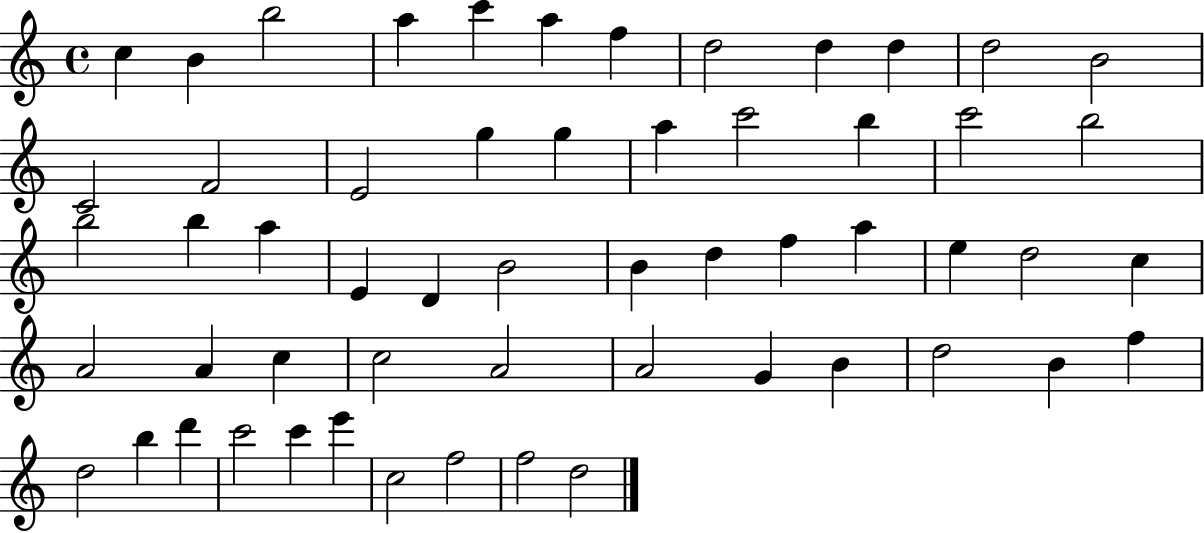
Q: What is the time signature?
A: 4/4